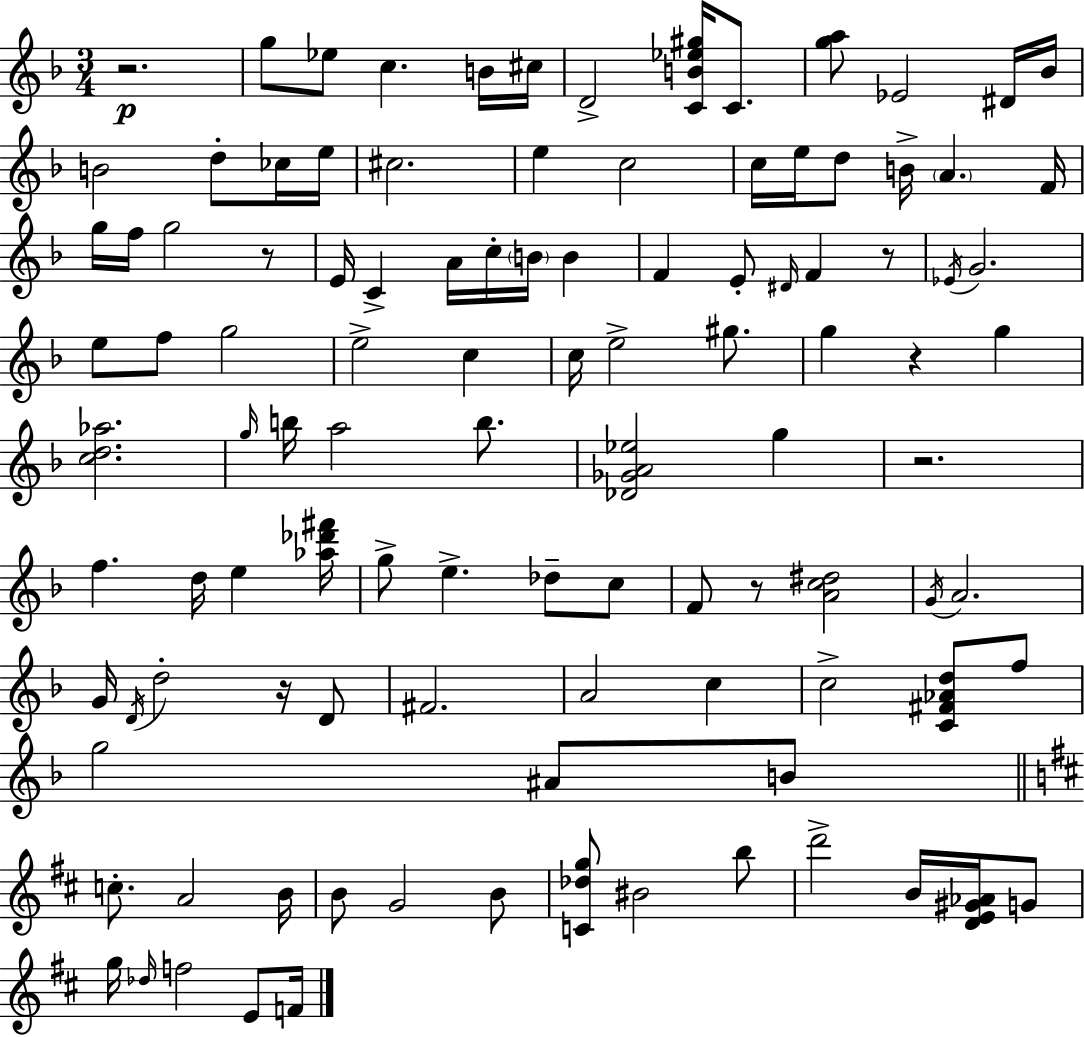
X:1
T:
M:3/4
L:1/8
K:F
!p!z6 | g _e c3 =B/2 ^c/2 | !accent!D4 [C=B_e^g]/2 C3/2 | [ga] _E4 ^D/2 B/2 |
=B4 .d _c/2 e/2 | ^c6 | e2 c4 | c/2 e/2 d !accent!=B/2 A3 F/2 |
g/2 f/2 g4 z | E/2 !accent!C2 A/2 .c/2 =B/2 =B2 | F2 .E {^D/2} F2 z | {/_E/2} G6 |
e f g4 | !accent!e4 c2 | c/2 !accent!e4 ^g3/2 | g2 z2 g2 |
[cd_a]6 | {g/2} =b/2 a4 =b3/2 | [_D_GA_e]4 =g2 | z6 |
f3 d/2 e2 [_a_d'^f']/2 | !accent!g !accent!e3 !tenuto!_d c | F z [Ac^d]4 | {/G/2} A6 |
G/2 {/D/2} .d4 z/2 D | ^F6 | A4 c2 | !accent!c4 [C^F_Ad] =f |
g4 ^A =B ||
K:D
.=c3/2 A4 B/2 | B G4 B | [=C_dg] ^B4 =b | !accent!d'4 B/2 [DE^G_A]/2 =G |
g/2 {_d/2} =f4 E =F/2 |]